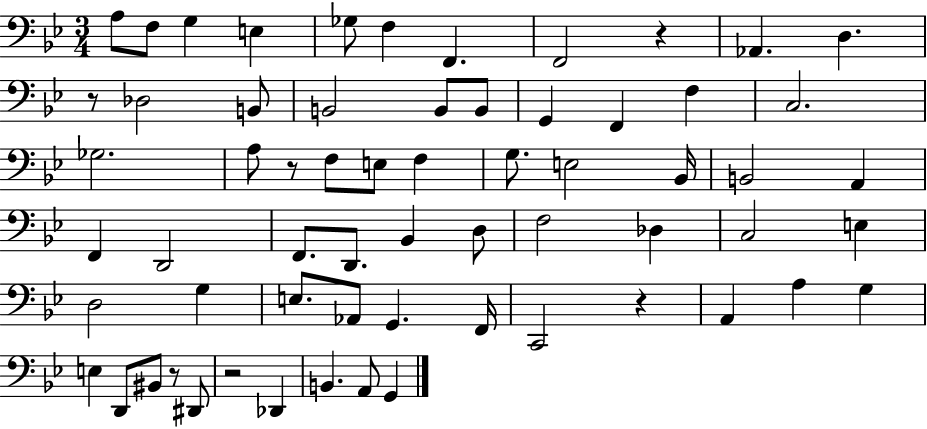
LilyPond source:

{
  \clef bass
  \numericTimeSignature
  \time 3/4
  \key bes \major
  a8 f8 g4 e4 | ges8 f4 f,4. | f,2 r4 | aes,4. d4. | \break r8 des2 b,8 | b,2 b,8 b,8 | g,4 f,4 f4 | c2. | \break ges2. | a8 r8 f8 e8 f4 | g8. e2 bes,16 | b,2 a,4 | \break f,4 d,2 | f,8. d,8. bes,4 d8 | f2 des4 | c2 e4 | \break d2 g4 | e8. aes,8 g,4. f,16 | c,2 r4 | a,4 a4 g4 | \break e4 d,8 bis,8 r8 dis,8 | r2 des,4 | b,4. a,8 g,4 | \bar "|."
}